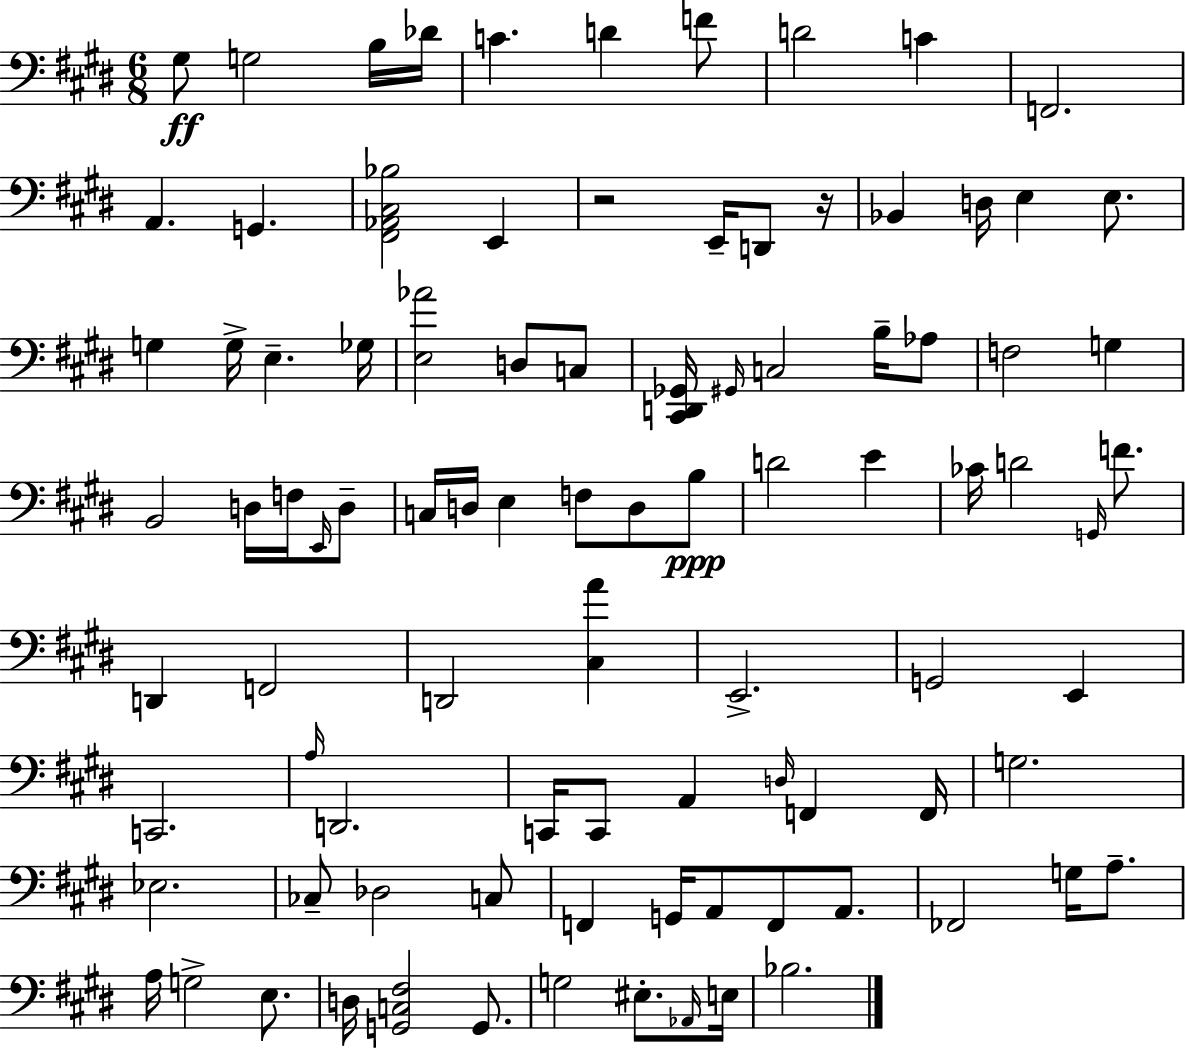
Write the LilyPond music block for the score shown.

{
  \clef bass
  \numericTimeSignature
  \time 6/8
  \key e \major
  gis8\ff g2 b16 des'16 | c'4. d'4 f'8 | d'2 c'4 | f,2. | \break a,4. g,4. | <fis, aes, cis bes>2 e,4 | r2 e,16-- d,8 r16 | bes,4 d16 e4 e8. | \break g4 g16-> e4.-- ges16 | <e aes'>2 d8 c8 | <cis, d, ges,>16 \grace { gis,16 } c2 b16-- aes8 | f2 g4 | \break b,2 d16 f16 \grace { e,16 } d8-- | c16 d16 e4 f8 d8 b8\ppp | d'2 e'4 | ces'16 d'2 \grace { g,16 } f'8. | \break d,4 f,2 | d,2 <cis a'>4 | e,2.-> | g,2 e,4 | \break c,2. | \grace { a16 } d,2. | c,16 c,8 a,4 \grace { d16 } f,4 f,16 | g2. | \break ees2. | ces8-- des2 c8 | f,4 g,16 a,8 f,8 a,8. | fes,2 g16 a8.-- | \break a16 g2-> e8. | d16 <g, c fis>2 g,8. | g2 eis8.-. \grace { aes,16 } e16 | bes2. | \break \bar "|."
}